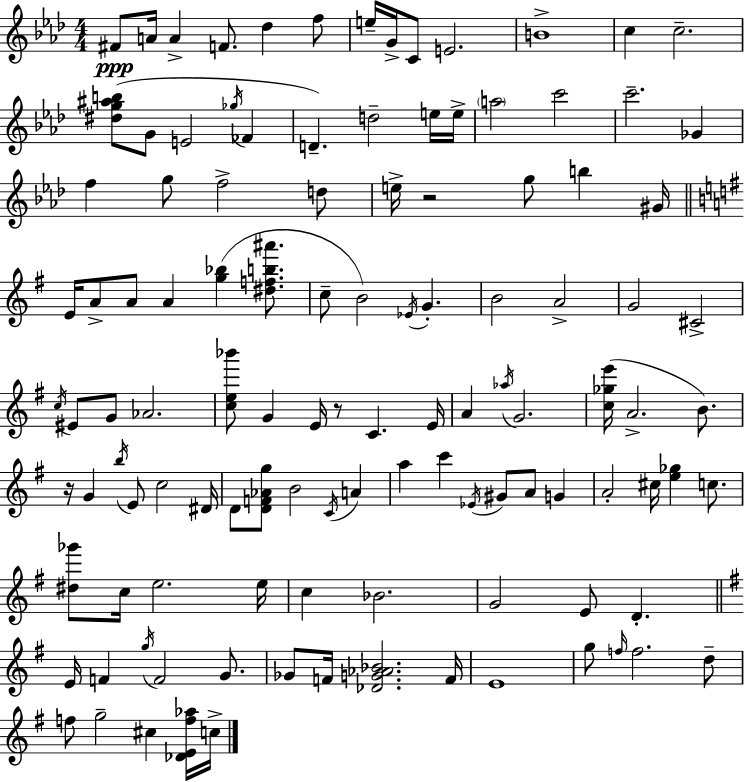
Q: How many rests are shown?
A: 3